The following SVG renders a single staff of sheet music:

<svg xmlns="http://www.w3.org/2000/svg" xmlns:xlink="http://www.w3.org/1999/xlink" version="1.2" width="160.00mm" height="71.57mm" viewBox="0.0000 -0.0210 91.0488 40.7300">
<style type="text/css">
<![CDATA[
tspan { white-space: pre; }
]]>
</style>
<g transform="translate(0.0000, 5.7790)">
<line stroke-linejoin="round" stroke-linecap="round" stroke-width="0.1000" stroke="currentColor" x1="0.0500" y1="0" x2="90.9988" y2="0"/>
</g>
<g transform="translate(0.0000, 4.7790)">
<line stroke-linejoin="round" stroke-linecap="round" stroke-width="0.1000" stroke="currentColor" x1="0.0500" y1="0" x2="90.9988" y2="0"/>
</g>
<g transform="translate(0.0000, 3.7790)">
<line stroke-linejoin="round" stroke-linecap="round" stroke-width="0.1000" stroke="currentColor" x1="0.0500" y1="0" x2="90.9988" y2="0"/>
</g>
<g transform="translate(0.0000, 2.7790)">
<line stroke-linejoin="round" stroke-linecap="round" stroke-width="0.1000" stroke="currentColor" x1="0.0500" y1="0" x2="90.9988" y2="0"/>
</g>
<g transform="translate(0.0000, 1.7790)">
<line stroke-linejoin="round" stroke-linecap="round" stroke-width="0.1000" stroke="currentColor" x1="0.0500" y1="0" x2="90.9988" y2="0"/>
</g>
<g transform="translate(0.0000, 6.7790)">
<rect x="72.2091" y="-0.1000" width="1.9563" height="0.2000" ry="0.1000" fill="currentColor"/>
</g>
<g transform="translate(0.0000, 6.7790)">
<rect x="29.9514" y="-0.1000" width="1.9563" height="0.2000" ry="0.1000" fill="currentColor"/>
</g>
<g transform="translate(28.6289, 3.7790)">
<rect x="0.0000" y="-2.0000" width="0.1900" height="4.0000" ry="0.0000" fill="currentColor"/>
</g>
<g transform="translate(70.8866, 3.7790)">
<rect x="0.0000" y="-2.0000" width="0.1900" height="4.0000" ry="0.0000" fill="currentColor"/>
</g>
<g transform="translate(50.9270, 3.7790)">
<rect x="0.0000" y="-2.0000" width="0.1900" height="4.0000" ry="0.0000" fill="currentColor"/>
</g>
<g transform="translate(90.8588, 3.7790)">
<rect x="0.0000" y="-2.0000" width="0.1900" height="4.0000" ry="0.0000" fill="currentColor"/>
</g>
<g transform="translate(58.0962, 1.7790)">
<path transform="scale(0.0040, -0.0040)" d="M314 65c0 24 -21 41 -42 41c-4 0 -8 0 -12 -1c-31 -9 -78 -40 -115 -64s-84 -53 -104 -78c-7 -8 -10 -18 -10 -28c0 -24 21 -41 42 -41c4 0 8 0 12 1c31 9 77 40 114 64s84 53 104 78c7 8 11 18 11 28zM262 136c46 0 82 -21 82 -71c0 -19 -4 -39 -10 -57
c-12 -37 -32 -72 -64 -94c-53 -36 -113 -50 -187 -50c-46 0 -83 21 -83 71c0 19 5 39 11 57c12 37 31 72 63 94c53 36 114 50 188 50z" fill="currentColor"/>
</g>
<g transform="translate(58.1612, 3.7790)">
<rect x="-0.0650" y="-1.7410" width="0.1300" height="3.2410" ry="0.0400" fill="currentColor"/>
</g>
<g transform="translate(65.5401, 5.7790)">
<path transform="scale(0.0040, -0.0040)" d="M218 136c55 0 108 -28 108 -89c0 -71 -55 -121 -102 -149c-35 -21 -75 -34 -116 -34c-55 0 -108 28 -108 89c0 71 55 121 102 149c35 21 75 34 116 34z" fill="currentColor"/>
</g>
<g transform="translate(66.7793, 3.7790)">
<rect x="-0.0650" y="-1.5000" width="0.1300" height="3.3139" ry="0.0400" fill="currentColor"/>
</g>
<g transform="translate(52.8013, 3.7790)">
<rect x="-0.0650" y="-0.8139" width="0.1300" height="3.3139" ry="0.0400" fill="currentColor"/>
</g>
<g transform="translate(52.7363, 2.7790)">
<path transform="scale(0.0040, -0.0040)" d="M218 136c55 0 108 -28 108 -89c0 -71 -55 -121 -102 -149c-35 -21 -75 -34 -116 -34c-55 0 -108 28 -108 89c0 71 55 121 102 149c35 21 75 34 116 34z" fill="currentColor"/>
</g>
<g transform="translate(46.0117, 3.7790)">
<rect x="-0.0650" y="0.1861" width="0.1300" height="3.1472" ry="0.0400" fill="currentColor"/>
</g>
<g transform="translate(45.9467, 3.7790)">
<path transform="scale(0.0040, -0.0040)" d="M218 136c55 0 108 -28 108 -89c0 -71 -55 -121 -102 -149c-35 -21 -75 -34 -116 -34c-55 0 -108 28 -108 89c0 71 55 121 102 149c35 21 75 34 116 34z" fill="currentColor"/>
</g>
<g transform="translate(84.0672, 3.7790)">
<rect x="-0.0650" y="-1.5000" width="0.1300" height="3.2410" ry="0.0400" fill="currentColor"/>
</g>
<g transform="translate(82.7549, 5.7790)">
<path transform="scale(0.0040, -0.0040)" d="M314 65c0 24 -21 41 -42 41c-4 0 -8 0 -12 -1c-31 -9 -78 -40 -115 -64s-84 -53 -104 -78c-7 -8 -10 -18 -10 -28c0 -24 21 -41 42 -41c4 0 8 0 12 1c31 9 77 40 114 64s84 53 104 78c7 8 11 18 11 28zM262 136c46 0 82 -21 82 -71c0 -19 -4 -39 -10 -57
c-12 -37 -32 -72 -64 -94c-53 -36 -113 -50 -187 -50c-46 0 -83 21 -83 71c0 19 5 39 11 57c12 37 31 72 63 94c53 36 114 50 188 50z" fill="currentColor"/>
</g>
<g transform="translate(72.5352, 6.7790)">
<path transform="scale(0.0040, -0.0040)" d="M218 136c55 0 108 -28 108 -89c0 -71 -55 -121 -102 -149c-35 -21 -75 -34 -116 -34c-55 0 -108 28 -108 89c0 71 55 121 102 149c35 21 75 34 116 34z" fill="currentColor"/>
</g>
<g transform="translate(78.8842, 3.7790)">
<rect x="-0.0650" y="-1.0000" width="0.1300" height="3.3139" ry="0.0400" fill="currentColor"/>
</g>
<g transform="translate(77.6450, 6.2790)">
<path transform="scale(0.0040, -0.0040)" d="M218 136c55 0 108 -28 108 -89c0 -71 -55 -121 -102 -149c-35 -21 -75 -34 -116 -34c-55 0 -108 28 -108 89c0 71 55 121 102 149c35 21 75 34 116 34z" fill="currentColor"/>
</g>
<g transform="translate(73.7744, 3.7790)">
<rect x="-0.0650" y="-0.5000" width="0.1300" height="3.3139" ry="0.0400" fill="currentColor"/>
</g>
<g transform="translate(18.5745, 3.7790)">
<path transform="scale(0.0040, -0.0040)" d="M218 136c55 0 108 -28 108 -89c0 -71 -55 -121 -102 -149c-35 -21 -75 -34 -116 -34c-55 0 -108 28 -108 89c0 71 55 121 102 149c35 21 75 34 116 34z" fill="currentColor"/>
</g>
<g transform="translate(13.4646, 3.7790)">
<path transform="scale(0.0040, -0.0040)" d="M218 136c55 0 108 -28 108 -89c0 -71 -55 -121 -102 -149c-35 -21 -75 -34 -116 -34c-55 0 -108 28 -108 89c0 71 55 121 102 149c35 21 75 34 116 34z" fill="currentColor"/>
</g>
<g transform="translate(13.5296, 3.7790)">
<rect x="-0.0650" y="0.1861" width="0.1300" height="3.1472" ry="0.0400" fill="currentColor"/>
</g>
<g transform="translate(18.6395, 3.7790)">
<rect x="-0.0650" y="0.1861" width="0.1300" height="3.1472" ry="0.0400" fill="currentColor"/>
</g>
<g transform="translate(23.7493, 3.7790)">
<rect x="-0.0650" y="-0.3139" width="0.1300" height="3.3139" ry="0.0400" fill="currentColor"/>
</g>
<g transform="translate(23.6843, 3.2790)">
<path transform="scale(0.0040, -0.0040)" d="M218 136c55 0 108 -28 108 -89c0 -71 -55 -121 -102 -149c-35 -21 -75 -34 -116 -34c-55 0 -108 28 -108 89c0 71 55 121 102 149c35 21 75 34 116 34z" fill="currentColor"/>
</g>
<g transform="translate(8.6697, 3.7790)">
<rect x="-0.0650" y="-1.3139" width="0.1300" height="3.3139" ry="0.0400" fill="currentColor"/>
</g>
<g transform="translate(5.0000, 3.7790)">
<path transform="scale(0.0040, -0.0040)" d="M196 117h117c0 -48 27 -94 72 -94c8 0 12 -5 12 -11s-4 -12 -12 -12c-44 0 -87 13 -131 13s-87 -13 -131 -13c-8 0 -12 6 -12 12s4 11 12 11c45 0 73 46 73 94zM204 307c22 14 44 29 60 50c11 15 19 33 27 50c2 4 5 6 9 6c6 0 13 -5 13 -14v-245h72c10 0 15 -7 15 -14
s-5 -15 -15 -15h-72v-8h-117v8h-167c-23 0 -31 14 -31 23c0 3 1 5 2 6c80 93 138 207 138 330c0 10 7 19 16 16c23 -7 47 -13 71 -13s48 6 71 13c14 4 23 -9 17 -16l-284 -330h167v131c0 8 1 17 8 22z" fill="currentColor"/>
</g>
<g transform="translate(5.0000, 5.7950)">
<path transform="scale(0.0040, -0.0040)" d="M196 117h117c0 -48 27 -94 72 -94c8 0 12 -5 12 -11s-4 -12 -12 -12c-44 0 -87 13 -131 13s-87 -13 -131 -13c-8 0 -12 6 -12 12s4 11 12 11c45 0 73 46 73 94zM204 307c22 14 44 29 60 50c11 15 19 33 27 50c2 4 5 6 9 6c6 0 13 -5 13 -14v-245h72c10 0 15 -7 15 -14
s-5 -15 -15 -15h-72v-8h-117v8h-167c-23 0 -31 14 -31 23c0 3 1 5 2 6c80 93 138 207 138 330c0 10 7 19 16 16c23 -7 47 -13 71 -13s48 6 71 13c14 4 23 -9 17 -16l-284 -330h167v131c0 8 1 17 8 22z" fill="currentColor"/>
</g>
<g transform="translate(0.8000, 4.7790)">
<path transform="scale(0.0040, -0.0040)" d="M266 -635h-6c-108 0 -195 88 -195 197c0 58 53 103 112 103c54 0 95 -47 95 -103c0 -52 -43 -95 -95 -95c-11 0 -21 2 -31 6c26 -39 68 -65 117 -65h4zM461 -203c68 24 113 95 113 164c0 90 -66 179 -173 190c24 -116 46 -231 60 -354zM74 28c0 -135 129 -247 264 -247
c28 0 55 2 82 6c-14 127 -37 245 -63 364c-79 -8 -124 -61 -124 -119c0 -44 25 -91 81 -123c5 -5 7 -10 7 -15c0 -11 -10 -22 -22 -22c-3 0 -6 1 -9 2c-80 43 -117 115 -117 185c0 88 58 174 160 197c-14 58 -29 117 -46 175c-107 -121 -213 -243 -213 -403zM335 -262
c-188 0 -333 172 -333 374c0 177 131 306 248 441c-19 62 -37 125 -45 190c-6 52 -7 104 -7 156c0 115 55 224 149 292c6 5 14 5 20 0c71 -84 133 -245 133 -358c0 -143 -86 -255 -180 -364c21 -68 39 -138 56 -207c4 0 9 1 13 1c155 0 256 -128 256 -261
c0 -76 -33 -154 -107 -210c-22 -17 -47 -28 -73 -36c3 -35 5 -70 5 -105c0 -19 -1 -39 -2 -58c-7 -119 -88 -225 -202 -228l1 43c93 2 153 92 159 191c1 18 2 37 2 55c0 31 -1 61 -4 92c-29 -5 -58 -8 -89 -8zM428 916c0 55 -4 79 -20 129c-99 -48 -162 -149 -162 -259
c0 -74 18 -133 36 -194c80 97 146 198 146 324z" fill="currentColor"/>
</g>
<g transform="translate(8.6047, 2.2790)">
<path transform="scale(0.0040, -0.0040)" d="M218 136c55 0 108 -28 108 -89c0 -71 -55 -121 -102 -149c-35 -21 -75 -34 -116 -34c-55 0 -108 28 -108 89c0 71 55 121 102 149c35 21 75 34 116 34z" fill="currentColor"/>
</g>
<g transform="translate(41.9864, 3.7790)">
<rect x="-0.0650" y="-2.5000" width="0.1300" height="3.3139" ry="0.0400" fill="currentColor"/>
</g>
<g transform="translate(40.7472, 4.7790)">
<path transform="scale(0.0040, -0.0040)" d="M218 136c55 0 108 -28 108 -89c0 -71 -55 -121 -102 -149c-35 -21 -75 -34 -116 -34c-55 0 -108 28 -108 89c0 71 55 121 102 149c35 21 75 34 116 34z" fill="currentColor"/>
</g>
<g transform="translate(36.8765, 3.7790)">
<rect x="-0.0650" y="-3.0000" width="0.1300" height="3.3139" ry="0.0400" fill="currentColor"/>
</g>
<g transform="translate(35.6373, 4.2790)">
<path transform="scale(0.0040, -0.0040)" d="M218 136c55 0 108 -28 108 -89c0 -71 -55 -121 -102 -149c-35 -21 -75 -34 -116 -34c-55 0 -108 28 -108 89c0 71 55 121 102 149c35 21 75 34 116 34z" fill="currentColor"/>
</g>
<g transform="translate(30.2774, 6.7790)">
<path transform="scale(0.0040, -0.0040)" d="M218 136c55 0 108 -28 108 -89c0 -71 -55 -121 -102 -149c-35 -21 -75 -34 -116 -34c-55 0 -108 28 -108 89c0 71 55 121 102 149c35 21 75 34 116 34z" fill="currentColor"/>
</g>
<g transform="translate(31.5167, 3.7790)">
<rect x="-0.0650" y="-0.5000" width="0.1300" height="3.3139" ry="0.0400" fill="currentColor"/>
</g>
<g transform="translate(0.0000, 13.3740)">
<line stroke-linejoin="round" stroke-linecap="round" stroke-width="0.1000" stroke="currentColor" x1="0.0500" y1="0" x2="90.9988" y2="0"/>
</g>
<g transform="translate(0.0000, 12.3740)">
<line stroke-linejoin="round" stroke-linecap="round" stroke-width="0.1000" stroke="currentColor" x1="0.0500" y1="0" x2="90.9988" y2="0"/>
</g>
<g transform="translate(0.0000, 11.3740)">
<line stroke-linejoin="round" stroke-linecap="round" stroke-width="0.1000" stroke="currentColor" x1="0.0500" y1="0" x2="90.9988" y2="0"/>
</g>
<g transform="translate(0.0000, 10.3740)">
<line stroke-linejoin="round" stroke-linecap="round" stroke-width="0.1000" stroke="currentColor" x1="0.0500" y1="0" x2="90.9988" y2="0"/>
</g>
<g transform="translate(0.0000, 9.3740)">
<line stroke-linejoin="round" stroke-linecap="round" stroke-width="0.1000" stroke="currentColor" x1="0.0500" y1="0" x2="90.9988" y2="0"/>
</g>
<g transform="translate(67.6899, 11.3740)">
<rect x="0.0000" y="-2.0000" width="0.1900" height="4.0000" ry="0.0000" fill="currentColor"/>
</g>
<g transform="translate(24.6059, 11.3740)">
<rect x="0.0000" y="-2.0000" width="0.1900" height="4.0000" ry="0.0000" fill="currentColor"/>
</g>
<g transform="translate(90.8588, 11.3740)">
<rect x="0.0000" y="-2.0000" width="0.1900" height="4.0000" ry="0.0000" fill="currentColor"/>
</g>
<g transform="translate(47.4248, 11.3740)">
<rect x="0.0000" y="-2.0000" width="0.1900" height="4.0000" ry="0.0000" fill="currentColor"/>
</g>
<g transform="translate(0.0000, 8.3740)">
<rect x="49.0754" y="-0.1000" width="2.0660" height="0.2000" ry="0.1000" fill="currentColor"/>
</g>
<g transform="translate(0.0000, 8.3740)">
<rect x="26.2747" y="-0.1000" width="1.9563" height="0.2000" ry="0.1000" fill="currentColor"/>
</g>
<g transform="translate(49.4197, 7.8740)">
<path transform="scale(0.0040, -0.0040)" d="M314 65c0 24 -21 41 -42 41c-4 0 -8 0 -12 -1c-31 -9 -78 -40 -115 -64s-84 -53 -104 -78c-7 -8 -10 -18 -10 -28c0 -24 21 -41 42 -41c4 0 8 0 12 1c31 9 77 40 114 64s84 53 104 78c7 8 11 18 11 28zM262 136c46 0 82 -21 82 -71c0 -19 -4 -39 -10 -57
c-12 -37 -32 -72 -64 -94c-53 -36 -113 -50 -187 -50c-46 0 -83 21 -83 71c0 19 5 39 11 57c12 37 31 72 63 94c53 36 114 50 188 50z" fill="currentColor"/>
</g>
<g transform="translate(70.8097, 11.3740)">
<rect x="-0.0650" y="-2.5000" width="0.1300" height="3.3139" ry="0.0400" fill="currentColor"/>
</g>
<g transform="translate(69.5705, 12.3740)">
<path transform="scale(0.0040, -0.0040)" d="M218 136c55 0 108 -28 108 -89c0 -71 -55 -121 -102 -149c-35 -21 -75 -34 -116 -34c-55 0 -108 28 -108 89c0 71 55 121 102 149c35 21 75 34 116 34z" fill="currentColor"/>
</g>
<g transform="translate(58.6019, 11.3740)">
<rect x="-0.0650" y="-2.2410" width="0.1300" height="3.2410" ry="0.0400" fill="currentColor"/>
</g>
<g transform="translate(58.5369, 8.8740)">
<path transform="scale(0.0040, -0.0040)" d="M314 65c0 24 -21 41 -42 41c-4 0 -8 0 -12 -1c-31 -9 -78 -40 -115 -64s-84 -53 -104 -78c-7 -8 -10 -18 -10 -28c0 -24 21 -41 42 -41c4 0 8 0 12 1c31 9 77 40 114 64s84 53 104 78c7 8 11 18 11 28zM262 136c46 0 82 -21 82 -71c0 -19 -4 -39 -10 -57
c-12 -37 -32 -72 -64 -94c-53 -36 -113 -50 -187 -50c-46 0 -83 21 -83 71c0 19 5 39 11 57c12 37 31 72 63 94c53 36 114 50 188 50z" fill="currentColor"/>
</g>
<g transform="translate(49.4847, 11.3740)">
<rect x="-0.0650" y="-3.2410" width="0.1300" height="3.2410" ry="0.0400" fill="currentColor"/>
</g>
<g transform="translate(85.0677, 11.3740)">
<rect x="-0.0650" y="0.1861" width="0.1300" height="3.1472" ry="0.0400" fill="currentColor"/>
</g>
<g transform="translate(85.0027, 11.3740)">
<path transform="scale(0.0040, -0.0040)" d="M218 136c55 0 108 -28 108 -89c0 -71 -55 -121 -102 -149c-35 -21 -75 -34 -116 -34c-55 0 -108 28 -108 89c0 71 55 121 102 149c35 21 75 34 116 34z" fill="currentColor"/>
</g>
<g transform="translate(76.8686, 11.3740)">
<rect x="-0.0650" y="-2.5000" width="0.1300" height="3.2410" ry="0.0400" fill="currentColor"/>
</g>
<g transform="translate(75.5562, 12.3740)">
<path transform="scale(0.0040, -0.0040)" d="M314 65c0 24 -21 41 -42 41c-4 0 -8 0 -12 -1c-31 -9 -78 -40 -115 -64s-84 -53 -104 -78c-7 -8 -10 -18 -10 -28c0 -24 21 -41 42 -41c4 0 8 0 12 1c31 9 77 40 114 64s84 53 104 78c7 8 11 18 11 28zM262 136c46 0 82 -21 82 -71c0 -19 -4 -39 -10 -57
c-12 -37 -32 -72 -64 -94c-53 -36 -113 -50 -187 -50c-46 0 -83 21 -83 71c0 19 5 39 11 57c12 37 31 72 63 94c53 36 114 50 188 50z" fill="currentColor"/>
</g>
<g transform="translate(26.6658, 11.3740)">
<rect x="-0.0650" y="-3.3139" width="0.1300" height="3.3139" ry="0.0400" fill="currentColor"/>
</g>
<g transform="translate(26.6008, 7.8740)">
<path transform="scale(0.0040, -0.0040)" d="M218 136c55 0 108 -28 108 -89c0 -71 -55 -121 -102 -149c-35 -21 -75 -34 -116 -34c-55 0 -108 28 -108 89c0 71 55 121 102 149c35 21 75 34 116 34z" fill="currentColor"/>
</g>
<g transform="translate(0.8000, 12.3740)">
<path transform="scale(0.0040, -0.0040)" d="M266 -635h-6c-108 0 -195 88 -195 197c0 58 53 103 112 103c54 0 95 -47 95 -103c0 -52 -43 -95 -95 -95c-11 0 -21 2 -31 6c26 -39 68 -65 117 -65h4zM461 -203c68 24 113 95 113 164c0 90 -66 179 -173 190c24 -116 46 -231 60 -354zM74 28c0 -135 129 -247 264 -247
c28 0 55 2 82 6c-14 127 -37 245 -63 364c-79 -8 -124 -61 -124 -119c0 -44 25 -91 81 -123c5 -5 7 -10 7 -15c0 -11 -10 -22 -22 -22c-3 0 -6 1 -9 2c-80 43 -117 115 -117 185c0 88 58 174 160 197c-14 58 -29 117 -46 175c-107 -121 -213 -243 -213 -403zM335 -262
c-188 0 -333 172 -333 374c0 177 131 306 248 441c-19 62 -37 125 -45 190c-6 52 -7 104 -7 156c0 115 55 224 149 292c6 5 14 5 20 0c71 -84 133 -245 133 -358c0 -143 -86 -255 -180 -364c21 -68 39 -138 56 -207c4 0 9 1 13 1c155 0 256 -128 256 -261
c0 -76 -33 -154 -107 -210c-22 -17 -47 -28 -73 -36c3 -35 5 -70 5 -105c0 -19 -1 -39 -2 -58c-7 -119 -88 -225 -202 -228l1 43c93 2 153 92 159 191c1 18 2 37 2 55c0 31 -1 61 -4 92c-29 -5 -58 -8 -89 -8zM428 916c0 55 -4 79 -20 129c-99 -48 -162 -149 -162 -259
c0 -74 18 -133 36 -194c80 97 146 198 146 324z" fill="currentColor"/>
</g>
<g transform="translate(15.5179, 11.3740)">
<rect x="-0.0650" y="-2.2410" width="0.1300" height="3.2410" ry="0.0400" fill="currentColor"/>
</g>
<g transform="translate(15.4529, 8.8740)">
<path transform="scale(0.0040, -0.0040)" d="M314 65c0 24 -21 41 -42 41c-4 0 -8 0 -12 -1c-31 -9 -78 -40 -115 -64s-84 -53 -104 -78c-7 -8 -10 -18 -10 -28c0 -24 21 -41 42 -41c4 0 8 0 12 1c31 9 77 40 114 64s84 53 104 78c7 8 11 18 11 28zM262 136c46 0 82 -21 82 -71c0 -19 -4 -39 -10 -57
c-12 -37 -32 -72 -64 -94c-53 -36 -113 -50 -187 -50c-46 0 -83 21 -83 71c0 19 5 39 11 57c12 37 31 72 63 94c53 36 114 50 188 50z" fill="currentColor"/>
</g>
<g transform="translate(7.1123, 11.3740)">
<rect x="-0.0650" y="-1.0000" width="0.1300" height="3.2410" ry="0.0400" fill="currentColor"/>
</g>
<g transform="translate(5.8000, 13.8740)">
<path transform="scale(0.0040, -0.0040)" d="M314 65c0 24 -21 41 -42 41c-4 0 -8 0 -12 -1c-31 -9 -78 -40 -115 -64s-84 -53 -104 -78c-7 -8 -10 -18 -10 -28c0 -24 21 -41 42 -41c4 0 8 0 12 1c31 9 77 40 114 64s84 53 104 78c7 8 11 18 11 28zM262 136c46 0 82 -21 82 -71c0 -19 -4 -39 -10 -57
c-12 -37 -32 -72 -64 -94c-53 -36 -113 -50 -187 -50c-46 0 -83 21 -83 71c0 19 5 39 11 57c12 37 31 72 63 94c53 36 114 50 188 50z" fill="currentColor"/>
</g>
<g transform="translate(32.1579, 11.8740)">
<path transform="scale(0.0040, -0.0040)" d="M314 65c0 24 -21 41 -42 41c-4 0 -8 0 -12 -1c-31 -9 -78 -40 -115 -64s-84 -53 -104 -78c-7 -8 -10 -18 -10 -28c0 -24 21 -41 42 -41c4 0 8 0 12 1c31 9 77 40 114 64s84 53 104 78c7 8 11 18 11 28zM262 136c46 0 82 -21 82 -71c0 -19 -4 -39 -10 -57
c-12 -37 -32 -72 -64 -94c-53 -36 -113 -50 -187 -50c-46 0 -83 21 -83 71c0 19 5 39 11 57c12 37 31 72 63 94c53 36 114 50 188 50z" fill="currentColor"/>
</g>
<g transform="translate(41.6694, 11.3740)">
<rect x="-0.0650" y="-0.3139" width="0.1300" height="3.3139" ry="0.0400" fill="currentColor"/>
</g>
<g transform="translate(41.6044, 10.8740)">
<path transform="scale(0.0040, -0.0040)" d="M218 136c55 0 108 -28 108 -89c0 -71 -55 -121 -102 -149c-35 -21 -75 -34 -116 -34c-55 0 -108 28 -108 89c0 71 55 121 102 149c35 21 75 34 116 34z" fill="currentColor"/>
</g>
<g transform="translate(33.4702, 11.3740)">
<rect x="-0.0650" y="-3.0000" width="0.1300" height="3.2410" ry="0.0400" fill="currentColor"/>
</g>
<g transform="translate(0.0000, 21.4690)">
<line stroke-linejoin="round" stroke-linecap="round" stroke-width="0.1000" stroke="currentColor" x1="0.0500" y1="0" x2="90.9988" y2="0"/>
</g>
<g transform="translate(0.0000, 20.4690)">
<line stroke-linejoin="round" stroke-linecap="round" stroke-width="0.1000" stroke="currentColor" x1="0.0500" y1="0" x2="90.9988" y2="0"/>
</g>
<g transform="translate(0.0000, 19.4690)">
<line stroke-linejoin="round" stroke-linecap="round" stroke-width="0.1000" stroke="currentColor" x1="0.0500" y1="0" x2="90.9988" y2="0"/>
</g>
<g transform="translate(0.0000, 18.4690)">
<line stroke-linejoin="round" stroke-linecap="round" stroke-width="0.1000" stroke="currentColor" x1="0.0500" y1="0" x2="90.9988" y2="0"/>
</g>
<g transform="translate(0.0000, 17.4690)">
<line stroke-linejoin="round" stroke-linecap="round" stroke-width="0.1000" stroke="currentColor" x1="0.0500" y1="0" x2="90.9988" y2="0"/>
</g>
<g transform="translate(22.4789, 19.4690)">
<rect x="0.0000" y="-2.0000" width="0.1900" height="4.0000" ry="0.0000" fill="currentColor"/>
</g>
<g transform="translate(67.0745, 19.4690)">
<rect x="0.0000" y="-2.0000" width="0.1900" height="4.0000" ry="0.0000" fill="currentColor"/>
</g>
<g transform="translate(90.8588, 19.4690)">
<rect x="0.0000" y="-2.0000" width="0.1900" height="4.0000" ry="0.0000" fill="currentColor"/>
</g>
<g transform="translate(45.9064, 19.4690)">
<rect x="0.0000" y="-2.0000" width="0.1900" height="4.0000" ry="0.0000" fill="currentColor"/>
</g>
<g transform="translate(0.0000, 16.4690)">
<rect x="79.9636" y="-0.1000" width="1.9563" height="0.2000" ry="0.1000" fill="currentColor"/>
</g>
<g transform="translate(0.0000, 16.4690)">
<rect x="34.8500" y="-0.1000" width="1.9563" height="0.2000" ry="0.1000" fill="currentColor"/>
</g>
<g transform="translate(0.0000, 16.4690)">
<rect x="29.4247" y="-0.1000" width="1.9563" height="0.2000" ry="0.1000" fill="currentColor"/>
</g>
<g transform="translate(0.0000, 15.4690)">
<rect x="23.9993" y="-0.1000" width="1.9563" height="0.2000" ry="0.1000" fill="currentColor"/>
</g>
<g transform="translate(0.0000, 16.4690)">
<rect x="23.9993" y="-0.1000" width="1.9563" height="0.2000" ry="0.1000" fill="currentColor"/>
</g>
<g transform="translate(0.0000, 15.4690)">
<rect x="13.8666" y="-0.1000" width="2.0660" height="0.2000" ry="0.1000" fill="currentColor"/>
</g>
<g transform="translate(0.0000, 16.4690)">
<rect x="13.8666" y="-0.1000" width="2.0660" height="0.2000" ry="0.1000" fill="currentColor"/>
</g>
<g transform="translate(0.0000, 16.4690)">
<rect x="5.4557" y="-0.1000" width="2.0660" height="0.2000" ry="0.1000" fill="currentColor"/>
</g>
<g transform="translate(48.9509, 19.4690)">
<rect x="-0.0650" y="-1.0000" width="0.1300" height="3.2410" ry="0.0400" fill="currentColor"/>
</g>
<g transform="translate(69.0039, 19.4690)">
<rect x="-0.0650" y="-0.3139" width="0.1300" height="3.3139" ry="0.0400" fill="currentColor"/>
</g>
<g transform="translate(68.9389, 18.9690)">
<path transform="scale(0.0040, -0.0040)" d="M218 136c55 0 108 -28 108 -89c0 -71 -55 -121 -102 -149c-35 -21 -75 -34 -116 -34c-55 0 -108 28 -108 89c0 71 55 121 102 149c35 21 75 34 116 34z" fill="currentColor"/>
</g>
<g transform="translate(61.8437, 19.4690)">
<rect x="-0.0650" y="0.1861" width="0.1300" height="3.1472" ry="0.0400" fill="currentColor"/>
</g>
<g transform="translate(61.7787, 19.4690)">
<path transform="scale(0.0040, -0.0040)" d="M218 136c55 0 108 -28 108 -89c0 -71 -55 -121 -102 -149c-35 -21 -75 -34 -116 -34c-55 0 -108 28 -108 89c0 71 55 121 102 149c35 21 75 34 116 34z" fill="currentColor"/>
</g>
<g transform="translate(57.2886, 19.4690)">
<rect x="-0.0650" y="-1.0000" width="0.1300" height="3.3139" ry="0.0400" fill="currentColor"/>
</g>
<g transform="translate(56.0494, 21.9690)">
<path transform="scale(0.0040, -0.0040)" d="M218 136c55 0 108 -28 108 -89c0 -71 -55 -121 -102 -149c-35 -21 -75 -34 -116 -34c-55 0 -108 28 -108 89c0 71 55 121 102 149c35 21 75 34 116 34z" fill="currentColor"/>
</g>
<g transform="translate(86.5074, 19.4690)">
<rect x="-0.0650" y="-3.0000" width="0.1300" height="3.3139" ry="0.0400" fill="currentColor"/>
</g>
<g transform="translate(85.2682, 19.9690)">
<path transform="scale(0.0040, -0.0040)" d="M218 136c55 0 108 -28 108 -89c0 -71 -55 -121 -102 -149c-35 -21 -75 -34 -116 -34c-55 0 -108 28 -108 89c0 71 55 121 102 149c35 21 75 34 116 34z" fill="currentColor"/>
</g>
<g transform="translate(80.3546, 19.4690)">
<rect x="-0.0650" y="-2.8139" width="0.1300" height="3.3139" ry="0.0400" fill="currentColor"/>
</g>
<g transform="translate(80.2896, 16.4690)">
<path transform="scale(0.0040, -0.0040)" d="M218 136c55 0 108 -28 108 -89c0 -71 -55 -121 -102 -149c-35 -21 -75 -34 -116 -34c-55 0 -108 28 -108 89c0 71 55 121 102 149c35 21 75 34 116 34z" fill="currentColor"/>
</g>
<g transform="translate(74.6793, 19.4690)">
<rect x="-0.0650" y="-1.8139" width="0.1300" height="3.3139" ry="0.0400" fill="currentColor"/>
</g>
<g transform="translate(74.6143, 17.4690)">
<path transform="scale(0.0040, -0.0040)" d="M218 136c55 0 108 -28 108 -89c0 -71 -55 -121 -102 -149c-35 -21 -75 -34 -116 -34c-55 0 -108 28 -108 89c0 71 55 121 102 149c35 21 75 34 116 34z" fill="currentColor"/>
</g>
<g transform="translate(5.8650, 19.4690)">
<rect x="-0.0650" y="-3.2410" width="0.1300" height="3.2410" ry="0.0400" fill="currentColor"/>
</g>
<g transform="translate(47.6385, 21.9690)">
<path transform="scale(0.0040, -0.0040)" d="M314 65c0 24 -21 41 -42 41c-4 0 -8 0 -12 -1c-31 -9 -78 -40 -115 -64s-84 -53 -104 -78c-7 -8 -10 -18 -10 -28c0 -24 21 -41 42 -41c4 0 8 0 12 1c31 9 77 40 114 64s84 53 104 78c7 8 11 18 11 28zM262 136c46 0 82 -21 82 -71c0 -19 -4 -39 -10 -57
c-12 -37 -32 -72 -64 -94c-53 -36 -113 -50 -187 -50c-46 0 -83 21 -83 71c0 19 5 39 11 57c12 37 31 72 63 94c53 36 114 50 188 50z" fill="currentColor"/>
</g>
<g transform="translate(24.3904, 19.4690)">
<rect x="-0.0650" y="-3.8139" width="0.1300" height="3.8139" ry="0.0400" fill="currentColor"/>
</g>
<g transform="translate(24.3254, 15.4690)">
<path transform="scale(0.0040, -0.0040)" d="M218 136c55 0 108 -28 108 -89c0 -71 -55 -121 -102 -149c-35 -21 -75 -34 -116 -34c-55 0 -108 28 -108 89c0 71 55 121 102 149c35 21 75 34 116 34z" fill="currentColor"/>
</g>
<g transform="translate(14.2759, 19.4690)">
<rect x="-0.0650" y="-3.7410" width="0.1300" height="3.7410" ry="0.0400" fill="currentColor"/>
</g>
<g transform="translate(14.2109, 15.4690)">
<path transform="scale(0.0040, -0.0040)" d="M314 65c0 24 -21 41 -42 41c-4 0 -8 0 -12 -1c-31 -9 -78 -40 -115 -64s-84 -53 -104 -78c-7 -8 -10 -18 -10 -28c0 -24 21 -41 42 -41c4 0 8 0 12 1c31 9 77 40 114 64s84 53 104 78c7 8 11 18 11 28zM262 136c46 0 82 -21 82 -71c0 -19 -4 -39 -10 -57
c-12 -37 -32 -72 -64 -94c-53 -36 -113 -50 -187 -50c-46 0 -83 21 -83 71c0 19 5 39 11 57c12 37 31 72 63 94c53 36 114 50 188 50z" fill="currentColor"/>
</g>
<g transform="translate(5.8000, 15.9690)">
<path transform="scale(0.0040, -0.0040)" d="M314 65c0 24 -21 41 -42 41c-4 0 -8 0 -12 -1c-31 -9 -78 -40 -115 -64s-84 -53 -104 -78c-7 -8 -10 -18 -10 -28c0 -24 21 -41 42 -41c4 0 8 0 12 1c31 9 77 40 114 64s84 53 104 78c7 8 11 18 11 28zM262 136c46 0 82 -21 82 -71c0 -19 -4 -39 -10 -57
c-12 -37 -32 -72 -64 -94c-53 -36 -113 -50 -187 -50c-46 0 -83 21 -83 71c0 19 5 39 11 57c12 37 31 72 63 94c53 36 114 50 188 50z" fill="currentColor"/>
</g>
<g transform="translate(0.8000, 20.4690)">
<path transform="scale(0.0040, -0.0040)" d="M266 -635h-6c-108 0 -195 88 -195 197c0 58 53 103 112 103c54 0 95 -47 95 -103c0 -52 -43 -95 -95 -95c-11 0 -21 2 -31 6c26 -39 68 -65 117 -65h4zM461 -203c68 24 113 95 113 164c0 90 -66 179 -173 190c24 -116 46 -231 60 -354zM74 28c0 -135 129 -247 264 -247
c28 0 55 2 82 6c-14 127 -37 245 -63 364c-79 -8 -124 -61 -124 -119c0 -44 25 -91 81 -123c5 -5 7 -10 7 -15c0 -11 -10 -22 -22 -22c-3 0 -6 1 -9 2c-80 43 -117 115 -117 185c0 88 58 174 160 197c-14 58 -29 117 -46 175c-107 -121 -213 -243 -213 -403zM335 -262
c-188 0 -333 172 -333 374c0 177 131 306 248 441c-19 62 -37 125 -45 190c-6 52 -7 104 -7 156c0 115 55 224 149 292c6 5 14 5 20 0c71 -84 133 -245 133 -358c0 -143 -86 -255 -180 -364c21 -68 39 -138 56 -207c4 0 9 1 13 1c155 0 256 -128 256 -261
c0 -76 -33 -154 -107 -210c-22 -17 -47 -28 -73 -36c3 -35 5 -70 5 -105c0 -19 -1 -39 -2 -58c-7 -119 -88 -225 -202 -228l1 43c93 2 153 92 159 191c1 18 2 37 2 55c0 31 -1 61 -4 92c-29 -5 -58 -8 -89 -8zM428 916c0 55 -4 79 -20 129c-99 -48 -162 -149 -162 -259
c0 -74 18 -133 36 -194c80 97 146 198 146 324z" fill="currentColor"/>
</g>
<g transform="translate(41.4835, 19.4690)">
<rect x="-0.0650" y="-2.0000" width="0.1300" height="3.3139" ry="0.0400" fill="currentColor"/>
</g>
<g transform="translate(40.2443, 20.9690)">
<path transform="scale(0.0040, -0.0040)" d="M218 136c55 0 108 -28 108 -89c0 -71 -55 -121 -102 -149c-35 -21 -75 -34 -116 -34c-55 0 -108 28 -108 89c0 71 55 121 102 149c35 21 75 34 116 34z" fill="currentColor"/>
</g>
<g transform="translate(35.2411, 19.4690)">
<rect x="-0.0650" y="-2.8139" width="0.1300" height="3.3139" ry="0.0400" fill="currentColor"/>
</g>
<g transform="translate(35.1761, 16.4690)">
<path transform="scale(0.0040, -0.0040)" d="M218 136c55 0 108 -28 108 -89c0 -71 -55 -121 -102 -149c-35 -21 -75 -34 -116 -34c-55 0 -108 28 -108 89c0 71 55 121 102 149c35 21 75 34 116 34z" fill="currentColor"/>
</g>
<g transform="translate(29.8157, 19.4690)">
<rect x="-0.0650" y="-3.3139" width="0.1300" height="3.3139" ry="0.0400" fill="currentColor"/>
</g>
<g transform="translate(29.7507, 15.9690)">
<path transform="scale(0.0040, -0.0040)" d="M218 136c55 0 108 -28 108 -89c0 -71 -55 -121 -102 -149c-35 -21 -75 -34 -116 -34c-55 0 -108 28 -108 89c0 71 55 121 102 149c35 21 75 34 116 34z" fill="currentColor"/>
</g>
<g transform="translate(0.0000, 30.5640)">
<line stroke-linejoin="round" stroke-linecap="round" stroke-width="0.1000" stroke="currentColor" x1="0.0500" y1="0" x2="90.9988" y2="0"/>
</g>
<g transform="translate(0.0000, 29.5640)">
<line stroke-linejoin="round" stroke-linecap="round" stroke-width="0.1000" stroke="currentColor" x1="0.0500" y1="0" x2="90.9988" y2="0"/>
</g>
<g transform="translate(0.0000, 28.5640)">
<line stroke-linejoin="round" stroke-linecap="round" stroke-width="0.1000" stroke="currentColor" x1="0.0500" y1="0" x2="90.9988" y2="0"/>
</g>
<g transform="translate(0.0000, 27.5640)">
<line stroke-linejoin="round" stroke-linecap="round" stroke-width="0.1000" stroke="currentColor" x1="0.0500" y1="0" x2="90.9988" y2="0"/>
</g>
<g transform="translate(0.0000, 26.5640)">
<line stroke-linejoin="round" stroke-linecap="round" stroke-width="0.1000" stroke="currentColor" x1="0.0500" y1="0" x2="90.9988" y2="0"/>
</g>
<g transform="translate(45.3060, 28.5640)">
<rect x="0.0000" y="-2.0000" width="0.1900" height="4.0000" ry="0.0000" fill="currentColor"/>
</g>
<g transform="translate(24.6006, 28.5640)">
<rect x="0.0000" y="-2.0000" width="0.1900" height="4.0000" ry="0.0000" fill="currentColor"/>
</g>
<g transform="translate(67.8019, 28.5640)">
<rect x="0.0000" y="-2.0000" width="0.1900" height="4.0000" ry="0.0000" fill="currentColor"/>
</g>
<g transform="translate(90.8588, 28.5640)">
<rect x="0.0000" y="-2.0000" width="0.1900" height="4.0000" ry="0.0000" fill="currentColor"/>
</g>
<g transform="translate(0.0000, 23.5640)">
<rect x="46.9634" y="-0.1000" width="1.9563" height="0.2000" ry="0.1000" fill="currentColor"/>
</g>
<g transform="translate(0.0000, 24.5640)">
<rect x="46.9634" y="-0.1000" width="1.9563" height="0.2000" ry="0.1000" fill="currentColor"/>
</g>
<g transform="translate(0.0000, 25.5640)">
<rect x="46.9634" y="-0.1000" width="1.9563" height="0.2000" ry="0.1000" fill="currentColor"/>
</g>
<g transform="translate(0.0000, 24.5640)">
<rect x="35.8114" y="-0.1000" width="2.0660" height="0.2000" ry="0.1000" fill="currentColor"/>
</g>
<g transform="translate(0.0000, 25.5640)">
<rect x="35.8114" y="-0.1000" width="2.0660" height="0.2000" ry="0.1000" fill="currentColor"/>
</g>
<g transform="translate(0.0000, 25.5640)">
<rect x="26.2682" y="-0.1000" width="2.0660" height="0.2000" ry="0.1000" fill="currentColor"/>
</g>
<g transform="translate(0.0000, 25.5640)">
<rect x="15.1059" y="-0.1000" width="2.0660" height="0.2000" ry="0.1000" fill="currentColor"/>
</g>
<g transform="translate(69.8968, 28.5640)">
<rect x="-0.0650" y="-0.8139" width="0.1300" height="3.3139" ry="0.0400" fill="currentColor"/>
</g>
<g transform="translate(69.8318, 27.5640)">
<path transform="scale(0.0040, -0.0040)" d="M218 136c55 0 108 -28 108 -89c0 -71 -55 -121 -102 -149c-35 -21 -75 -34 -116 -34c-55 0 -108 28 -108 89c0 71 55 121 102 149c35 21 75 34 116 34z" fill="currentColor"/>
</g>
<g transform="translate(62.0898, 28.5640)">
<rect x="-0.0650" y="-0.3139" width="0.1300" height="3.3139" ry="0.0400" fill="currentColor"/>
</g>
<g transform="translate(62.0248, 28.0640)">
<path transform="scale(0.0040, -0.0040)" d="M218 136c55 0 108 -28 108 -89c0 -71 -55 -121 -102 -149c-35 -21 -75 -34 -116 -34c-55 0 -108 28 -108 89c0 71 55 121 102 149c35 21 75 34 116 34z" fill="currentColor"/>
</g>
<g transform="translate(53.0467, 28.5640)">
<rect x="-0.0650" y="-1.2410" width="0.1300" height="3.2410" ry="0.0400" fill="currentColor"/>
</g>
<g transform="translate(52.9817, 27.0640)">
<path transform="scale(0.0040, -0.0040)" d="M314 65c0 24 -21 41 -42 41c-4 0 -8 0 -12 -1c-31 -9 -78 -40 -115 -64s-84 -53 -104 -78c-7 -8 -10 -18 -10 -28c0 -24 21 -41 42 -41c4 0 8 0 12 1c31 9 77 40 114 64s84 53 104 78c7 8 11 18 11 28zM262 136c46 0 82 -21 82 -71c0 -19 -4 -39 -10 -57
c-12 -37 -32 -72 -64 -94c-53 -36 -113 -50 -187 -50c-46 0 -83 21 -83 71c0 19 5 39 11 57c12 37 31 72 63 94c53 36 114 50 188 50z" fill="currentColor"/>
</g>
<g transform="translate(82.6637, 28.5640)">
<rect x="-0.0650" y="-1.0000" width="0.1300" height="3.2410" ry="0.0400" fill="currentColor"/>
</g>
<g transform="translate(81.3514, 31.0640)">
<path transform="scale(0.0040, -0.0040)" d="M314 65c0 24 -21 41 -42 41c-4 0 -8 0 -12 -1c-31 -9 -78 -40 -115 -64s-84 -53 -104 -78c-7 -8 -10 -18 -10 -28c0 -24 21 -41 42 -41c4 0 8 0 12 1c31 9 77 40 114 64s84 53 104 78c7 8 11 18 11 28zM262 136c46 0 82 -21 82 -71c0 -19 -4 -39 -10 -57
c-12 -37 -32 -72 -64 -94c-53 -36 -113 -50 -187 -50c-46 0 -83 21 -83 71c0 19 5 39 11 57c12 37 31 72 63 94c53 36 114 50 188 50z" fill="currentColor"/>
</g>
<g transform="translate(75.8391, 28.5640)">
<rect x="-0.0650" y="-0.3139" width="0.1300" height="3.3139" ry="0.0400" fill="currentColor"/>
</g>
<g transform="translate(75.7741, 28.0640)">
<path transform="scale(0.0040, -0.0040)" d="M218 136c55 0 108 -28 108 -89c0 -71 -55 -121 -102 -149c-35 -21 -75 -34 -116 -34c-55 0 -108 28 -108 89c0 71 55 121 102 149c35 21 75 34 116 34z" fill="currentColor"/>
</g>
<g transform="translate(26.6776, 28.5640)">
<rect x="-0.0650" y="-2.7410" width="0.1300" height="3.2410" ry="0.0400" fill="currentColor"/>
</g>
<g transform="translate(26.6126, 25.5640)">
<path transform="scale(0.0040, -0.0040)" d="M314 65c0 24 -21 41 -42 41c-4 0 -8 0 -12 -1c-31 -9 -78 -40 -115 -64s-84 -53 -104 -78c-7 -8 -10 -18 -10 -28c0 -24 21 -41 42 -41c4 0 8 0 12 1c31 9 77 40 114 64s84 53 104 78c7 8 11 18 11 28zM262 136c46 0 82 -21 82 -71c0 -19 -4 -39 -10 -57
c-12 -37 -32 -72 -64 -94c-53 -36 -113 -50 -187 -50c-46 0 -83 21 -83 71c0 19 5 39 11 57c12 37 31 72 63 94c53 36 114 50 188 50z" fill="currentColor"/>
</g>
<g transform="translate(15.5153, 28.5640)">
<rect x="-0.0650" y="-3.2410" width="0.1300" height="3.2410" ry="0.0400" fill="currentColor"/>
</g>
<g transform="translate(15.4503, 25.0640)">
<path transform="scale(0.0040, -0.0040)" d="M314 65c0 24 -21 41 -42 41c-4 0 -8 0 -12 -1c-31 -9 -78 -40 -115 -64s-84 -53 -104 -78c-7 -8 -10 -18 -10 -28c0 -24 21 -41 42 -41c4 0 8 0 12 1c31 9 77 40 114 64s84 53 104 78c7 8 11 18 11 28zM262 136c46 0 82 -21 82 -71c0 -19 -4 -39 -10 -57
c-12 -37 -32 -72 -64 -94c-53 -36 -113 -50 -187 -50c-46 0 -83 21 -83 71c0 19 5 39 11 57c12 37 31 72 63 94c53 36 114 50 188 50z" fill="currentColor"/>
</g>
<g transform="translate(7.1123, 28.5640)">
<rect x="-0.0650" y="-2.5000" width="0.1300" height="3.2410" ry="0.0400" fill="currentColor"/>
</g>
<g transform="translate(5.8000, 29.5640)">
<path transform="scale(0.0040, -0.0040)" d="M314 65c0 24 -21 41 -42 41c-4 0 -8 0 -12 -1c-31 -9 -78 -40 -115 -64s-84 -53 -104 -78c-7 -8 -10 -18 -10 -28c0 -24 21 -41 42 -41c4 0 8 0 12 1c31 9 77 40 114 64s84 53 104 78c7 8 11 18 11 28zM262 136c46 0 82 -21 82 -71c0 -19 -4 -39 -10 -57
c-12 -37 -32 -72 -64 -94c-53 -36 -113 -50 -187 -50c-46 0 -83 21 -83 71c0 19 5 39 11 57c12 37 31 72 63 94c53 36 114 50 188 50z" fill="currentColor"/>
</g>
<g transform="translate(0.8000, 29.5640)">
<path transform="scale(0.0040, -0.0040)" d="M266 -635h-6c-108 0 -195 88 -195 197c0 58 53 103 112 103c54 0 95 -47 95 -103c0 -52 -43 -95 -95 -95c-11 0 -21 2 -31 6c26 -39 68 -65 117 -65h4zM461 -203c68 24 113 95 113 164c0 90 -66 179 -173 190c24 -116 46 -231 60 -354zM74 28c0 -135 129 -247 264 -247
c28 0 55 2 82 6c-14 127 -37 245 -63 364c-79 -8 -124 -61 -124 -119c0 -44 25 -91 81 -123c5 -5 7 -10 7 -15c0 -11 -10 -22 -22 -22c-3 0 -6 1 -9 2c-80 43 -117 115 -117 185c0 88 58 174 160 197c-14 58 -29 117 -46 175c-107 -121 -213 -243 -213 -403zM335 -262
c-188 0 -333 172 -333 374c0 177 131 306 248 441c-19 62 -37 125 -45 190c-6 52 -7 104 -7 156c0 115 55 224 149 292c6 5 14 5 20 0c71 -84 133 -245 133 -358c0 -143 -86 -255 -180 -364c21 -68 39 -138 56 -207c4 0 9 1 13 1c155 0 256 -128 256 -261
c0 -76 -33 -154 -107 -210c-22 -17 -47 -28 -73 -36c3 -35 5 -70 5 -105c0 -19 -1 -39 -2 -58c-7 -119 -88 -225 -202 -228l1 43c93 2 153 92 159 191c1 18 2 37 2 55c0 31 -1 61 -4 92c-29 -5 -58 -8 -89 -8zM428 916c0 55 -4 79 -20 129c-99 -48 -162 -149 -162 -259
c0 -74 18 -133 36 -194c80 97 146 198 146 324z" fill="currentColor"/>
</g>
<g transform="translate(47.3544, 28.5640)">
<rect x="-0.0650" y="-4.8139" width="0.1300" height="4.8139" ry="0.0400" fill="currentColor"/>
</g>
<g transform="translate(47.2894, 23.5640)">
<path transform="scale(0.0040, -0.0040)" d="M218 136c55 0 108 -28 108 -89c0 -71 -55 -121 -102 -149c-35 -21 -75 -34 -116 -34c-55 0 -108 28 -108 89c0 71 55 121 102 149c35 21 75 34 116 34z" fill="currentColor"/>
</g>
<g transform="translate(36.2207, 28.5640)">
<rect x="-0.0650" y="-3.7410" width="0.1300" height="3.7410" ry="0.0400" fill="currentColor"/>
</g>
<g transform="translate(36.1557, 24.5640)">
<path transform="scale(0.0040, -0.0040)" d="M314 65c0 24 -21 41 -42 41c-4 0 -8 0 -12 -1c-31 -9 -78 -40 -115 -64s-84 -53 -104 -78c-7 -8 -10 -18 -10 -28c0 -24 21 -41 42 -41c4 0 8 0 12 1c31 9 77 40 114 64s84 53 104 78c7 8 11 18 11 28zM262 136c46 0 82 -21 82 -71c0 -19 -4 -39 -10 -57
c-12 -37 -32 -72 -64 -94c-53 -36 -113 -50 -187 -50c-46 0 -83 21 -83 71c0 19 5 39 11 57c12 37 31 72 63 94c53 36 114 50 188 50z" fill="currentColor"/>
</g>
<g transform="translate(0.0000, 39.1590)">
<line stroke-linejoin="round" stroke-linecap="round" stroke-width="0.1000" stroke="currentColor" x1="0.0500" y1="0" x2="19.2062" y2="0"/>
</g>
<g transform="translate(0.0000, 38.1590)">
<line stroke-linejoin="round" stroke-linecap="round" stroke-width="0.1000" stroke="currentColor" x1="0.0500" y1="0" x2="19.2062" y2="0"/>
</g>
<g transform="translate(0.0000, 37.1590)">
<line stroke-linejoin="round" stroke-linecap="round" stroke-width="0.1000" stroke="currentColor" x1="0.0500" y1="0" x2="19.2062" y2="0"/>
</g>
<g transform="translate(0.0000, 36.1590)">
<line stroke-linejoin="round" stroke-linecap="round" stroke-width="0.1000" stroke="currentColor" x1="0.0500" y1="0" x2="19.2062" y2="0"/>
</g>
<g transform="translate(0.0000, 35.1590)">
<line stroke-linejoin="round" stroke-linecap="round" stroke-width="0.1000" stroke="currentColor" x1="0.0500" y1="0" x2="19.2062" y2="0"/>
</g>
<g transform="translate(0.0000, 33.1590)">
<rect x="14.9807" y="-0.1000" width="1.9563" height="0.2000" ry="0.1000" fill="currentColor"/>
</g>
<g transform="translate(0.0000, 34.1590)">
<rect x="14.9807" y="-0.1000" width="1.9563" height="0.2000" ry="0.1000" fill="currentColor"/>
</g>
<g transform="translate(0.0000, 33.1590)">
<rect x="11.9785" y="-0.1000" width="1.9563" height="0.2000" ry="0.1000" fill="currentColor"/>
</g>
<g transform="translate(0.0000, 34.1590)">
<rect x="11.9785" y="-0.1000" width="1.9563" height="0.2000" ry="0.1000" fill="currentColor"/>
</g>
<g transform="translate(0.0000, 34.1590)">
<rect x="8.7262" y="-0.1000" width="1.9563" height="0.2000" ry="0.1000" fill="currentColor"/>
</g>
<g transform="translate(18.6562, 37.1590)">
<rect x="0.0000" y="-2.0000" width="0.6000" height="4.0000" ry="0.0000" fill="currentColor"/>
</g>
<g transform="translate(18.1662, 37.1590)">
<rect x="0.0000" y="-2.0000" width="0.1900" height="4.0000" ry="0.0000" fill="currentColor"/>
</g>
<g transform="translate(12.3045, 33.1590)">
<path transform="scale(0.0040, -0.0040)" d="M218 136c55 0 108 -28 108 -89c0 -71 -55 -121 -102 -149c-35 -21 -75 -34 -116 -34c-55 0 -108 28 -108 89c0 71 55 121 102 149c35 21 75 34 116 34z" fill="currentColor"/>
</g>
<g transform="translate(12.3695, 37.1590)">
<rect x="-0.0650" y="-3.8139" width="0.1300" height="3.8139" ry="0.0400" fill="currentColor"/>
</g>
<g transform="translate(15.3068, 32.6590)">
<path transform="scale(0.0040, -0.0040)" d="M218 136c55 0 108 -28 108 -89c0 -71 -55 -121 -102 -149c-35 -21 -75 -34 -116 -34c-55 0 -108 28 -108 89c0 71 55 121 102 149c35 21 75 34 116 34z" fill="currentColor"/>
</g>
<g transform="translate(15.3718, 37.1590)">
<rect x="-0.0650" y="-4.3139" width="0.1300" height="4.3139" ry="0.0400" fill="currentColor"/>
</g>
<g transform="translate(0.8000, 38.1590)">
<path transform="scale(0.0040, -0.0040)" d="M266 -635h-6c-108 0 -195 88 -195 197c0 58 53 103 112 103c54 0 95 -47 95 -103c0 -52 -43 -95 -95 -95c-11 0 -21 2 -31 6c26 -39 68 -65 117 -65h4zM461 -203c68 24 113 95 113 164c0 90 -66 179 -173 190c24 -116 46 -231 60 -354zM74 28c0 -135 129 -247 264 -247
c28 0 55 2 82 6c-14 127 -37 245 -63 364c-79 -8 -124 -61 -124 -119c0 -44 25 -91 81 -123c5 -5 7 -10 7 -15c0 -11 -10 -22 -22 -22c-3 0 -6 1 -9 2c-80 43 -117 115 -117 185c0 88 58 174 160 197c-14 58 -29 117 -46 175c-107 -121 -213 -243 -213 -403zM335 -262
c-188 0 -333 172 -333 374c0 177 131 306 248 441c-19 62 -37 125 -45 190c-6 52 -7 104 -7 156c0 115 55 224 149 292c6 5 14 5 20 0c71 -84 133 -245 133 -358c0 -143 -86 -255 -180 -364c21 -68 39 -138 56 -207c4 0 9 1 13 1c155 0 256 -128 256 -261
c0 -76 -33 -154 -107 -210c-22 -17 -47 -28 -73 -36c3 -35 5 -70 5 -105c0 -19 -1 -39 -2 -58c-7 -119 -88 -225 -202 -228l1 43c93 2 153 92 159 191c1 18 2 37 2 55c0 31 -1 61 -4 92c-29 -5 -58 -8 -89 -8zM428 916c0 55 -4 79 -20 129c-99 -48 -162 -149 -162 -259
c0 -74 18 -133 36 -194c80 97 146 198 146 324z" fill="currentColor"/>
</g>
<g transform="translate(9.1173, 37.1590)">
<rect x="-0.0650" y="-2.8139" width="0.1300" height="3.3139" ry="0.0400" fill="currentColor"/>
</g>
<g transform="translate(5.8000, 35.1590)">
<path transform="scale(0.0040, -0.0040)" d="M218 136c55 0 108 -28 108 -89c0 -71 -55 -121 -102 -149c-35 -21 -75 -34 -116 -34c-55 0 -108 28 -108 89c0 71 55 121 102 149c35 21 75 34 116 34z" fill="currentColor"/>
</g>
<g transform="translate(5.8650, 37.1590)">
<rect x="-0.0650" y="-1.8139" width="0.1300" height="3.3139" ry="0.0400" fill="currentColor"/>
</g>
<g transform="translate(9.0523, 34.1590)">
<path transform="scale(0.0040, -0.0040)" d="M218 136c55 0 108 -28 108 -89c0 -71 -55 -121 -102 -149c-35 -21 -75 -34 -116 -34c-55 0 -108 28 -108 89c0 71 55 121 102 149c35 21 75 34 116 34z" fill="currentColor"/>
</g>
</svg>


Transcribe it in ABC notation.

X:1
T:
M:4/4
L:1/8
K:C
e2 B2 B2 c2 | C2 A2 G2 B2 | d2 f4 E2 | C2 D2 E4 |
D4 g4 | b2 A4 c2 | b4 g4 | G2 G4 B2 |
b4 c'4 | c'2 b2 a2 F2 | D4 D2 B2 | c2 f2 a2 A2 |
G4 b4 | a4 c'4 | e'2 e4 c2 | d2 c2 D4 |
f2 a2 c'2 d'2 |]